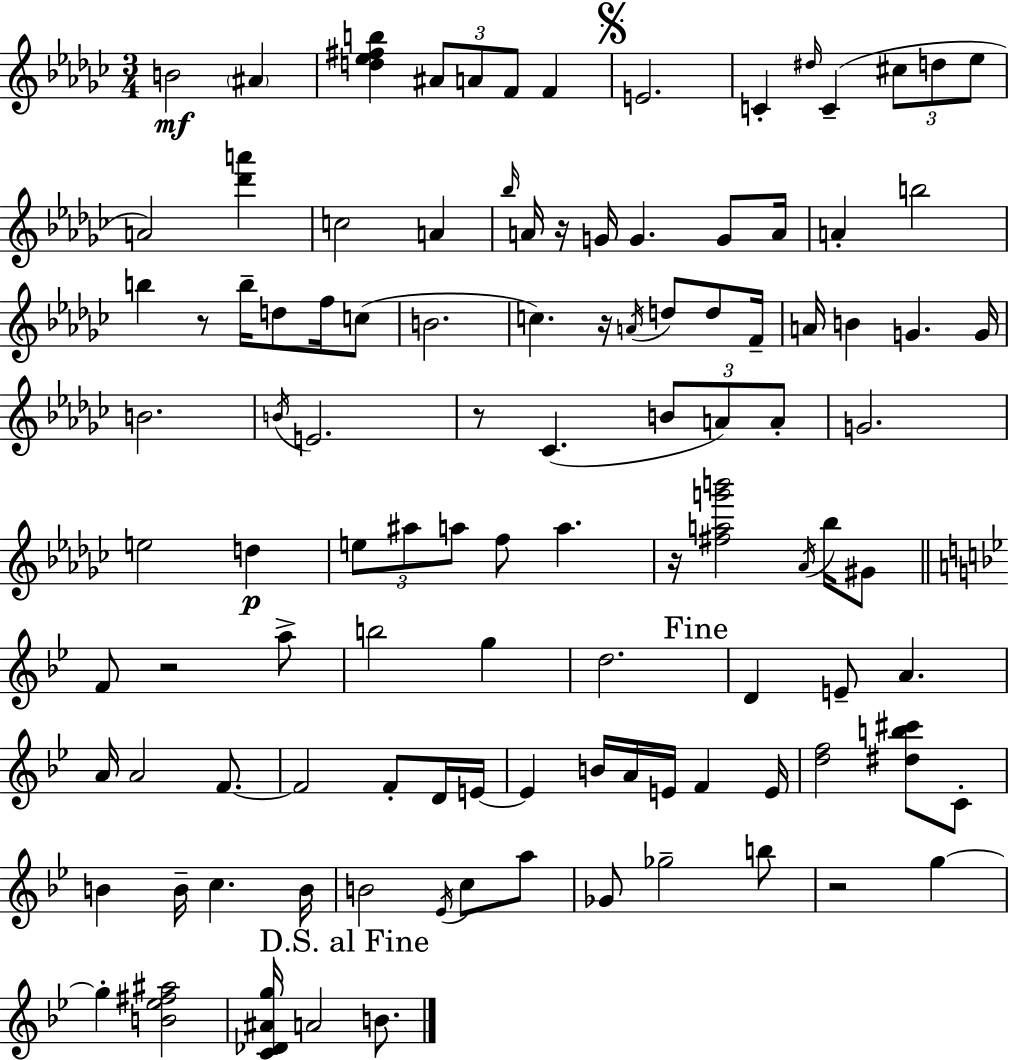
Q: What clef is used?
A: treble